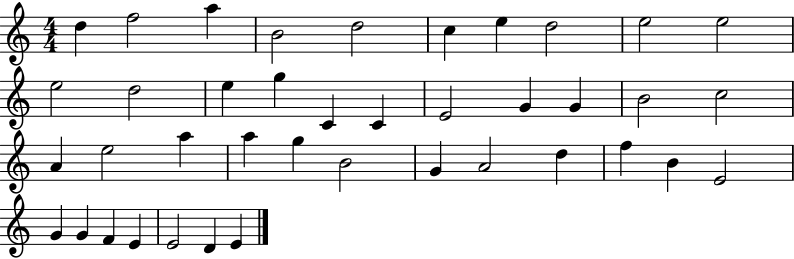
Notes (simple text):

D5/q F5/h A5/q B4/h D5/h C5/q E5/q D5/h E5/h E5/h E5/h D5/h E5/q G5/q C4/q C4/q E4/h G4/q G4/q B4/h C5/h A4/q E5/h A5/q A5/q G5/q B4/h G4/q A4/h D5/q F5/q B4/q E4/h G4/q G4/q F4/q E4/q E4/h D4/q E4/q